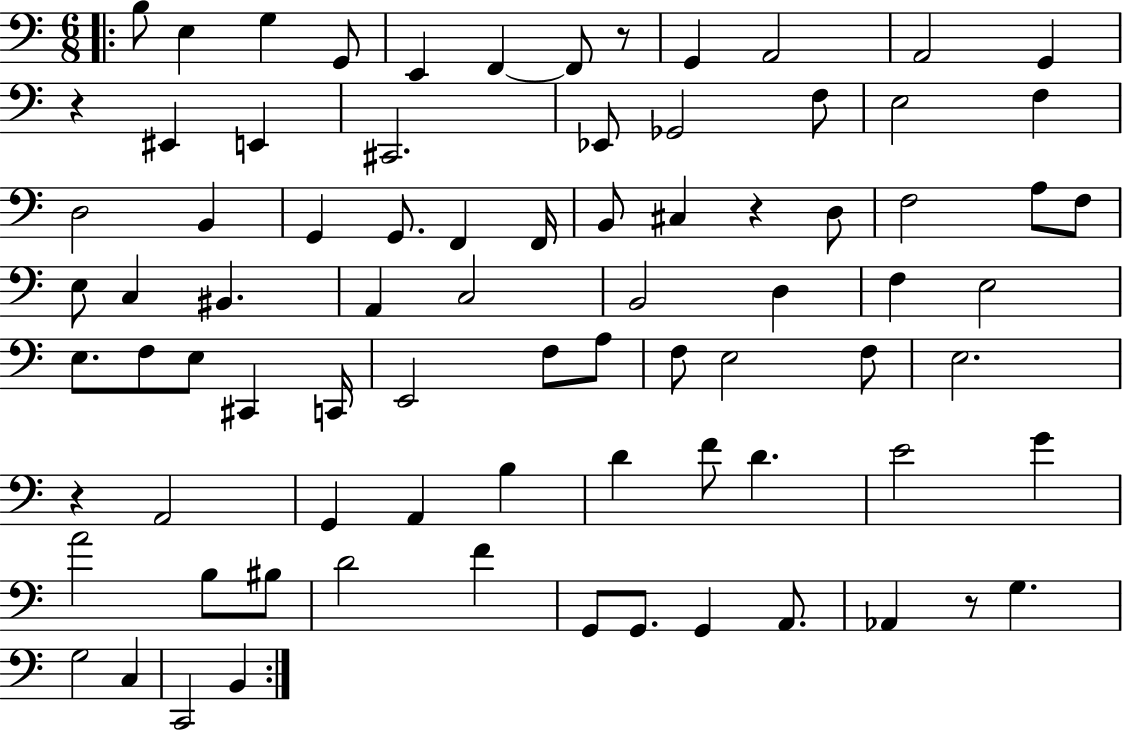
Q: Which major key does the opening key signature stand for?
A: C major